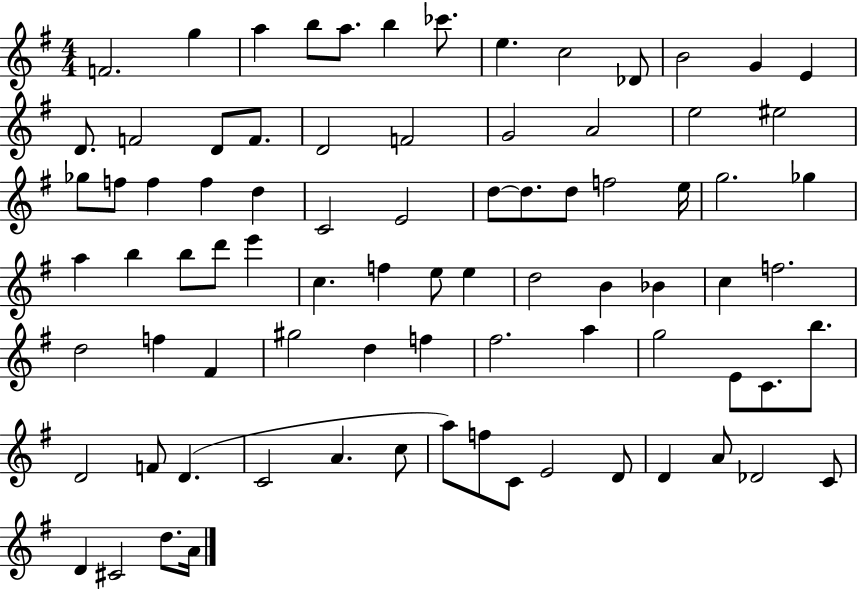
X:1
T:
M:4/4
L:1/8
K:G
=F6 g2 | a2 b a3/2 b2 _c'3/2 | e3 c4 _D | B4 G2 E2 |
D3/2 =F4 D =F3/2 | D4 =F4 | G4 A4 | e4 ^e4 |
_g =f =f2 =f2 d2 | C4 E4 | d- d3/2 d =f4 e/2 | g6 _g2 |
a2 b2 b d' e'2 | c3 =f2 e e2 | d4 B2 _B2 | c2 =f6 |
d4 =f2 ^F2 | ^g4 d2 =f2 | f6 a2 | g4 E C3/2 b3/2 |
D4 =F (D3 | C4 A3 c | a) =f C E4 D | D2 A _D4 C |
D2 ^C4 d3/2 A/2 |]